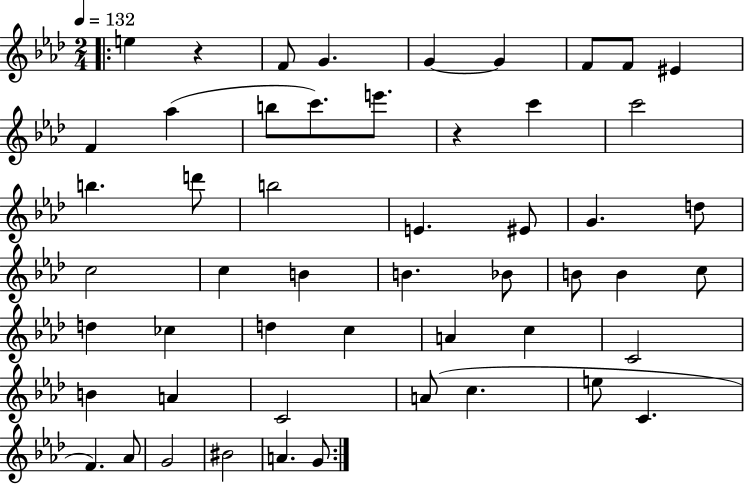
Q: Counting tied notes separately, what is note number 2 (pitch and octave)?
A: F4